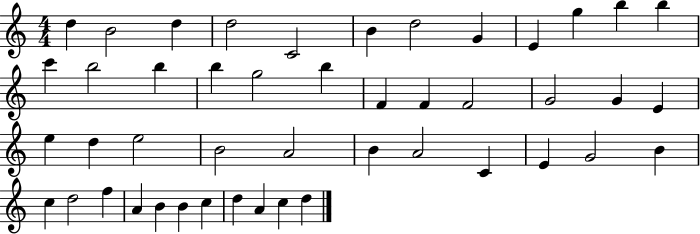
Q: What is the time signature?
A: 4/4